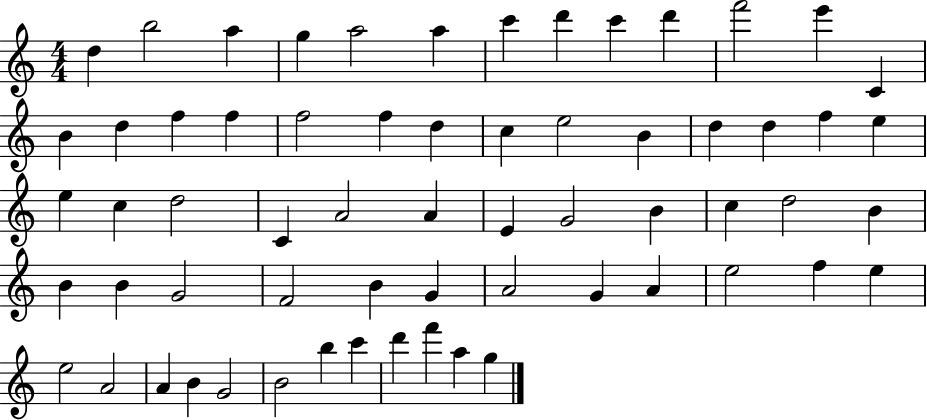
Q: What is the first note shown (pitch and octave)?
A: D5